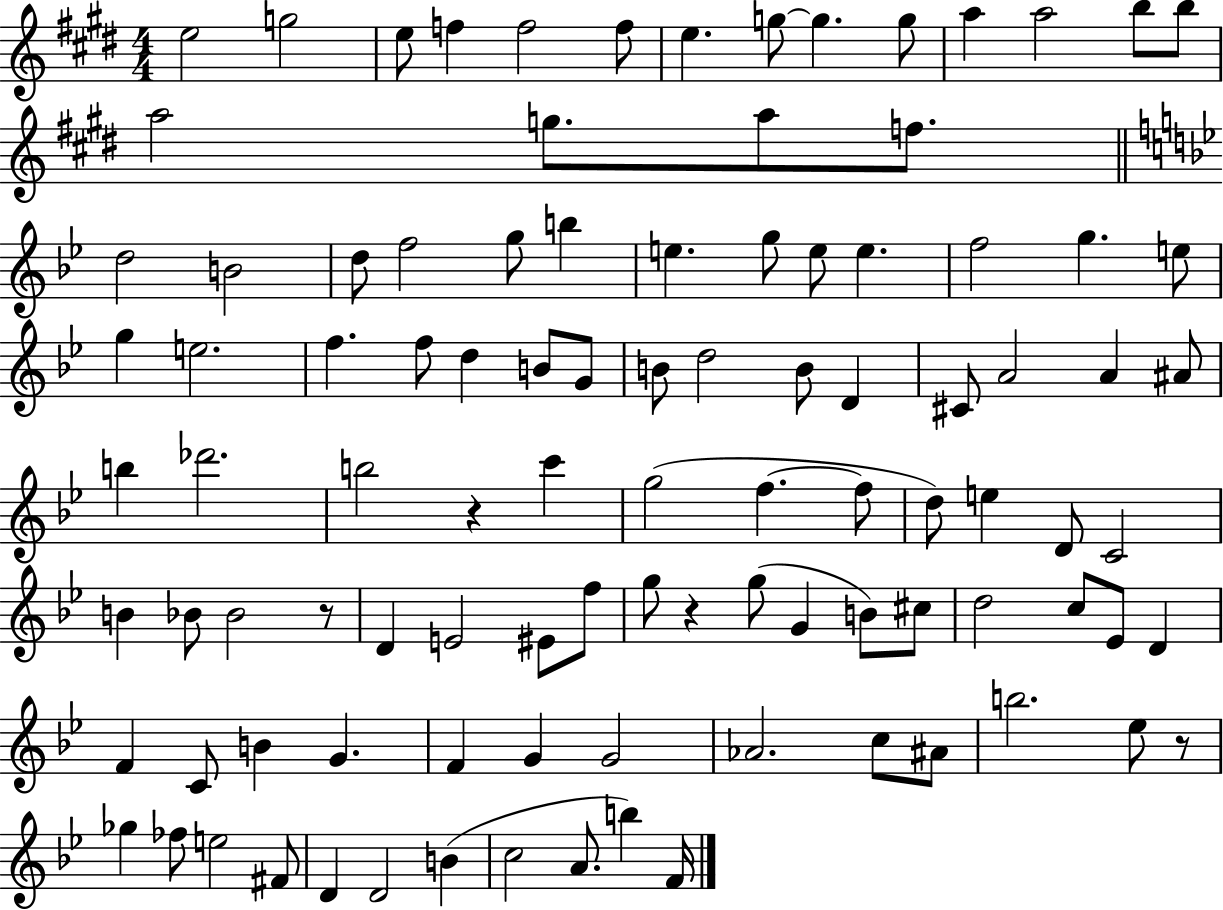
E5/h G5/h E5/e F5/q F5/h F5/e E5/q. G5/e G5/q. G5/e A5/q A5/h B5/e B5/e A5/h G5/e. A5/e F5/e. D5/h B4/h D5/e F5/h G5/e B5/q E5/q. G5/e E5/e E5/q. F5/h G5/q. E5/e G5/q E5/h. F5/q. F5/e D5/q B4/e G4/e B4/e D5/h B4/e D4/q C#4/e A4/h A4/q A#4/e B5/q Db6/h. B5/h R/q C6/q G5/h F5/q. F5/e D5/e E5/q D4/e C4/h B4/q Bb4/e Bb4/h R/e D4/q E4/h E#4/e F5/e G5/e R/q G5/e G4/q B4/e C#5/e D5/h C5/e Eb4/e D4/q F4/q C4/e B4/q G4/q. F4/q G4/q G4/h Ab4/h. C5/e A#4/e B5/h. Eb5/e R/e Gb5/q Fb5/e E5/h F#4/e D4/q D4/h B4/q C5/h A4/e. B5/q F4/s